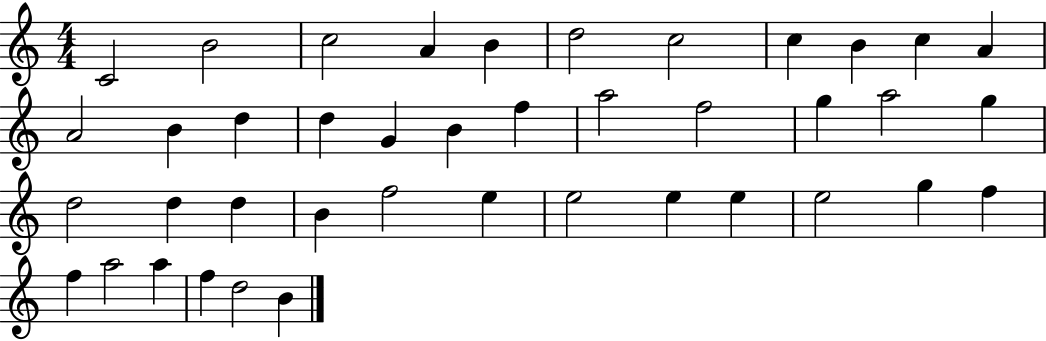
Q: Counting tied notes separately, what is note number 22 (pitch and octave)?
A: A5